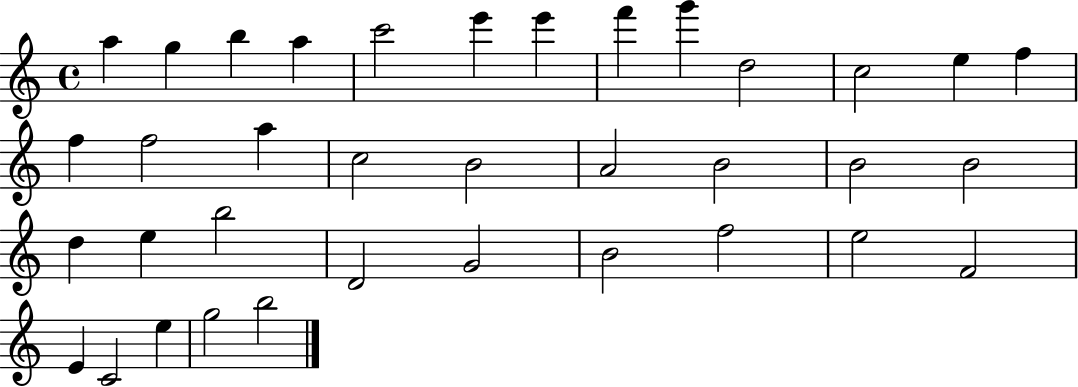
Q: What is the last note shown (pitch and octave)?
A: B5